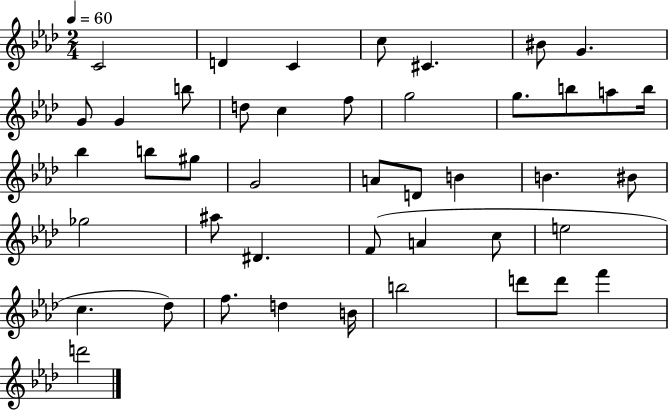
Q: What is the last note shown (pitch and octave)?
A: D6